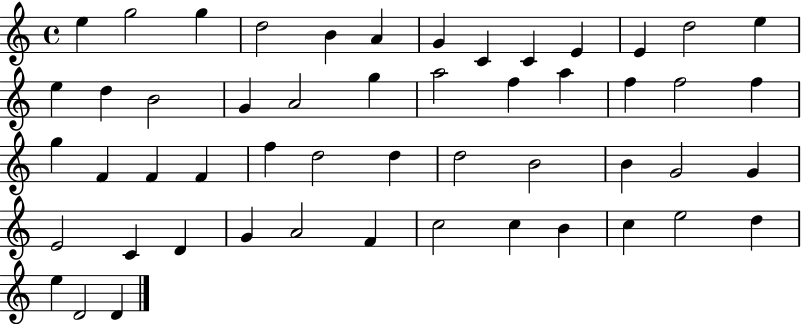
E5/q G5/h G5/q D5/h B4/q A4/q G4/q C4/q C4/q E4/q E4/q D5/h E5/q E5/q D5/q B4/h G4/q A4/h G5/q A5/h F5/q A5/q F5/q F5/h F5/q G5/q F4/q F4/q F4/q F5/q D5/h D5/q D5/h B4/h B4/q G4/h G4/q E4/h C4/q D4/q G4/q A4/h F4/q C5/h C5/q B4/q C5/q E5/h D5/q E5/q D4/h D4/q